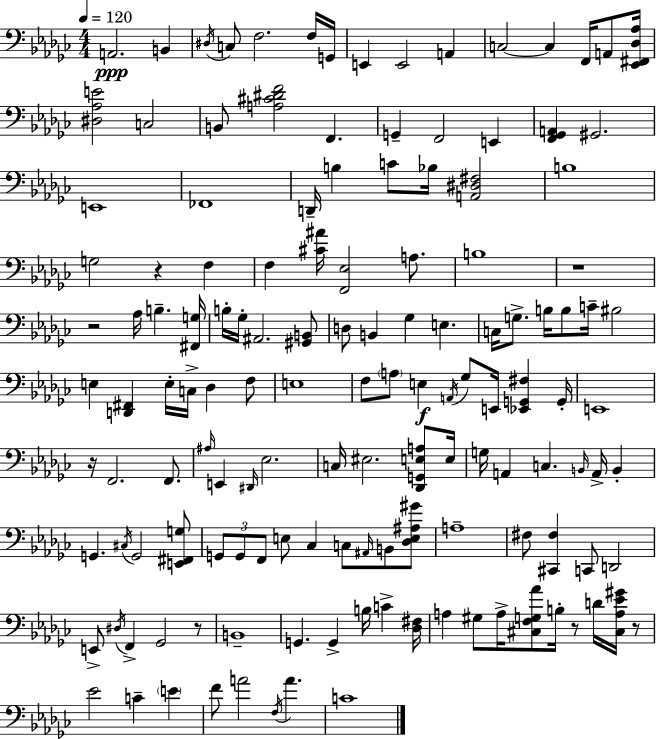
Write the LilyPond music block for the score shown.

{
  \clef bass
  \numericTimeSignature
  \time 4/4
  \key ees \minor
  \tempo 4 = 120
  a,2.\ppp b,4 | \acciaccatura { dis16 } c8 f2. f16 g,16 | e,4 e,2 a,4 | c2~ c4 f,16 a,8 <ees, fis, des aes>16 | \break <dis aes e'>2 c2 | b,8 <a cis' dis' f'>2 f,4. | g,4-- f,2 e,4 | <f, ges, a,>4 gis,2. | \break e,1 | fes,1 | d,16-- b4 c'8 bes16 <a, dis fis>2 | b1 | \break g2 r4 f4 | f4 <cis' ais'>16 <f, ees>2 a8. | b1 | r1 | \break r2 aes16 b4.-- <fis, g>16 | b16-. ges16-. ais,2. <gis, b,>8 | d8 b,4 ges4 e4. | c16 g8.-> b16 b8 c'16-- bis2 | \break e4 <d, fis,>4 e16-. c16-> des4 f8 | e1 | f8 \parenthesize a8 e4\f \acciaccatura { a,16 } ges8 e,16 <ees, g, fis>4 g,16-. | e,1 | \break r16 f,2. f,8. | \grace { ais16 } e,4 \grace { dis,16 } ees2. | c16 eis2. <des, g, e a>8 e16 | g16 a,4 c4. \grace { b,16 } a,16-> b,4-. | \break g,4. \acciaccatura { cis16 } g,2 <e, fis, g>8 | \tuplet 3/2 { g,8 g,8 f,8 } e8 ces4 c8 \grace { ais,16 } b,8 <des e ais gis'>8 | a1-- | fis8 <cis, fis>4 c,8 d,2 | \break e,8-> \acciaccatura { dis16 } f,4-> ges,2 r8 | b,1-- | g,4. g,4-> b16 c'4-> <des fis>16 | a4 gis8 a16-> <cis f g aes'>8 b16-. r8 d'16 <cis a ees' gis'>16 r8 | \break ees'2 c'4-- \parenthesize e'4 | f'8 a'2 \acciaccatura { f16 } a'4. | c'1 | \bar "|."
}